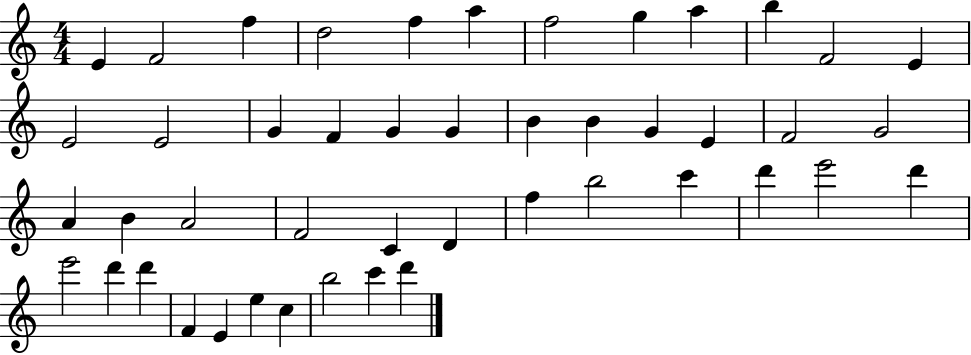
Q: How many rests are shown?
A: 0